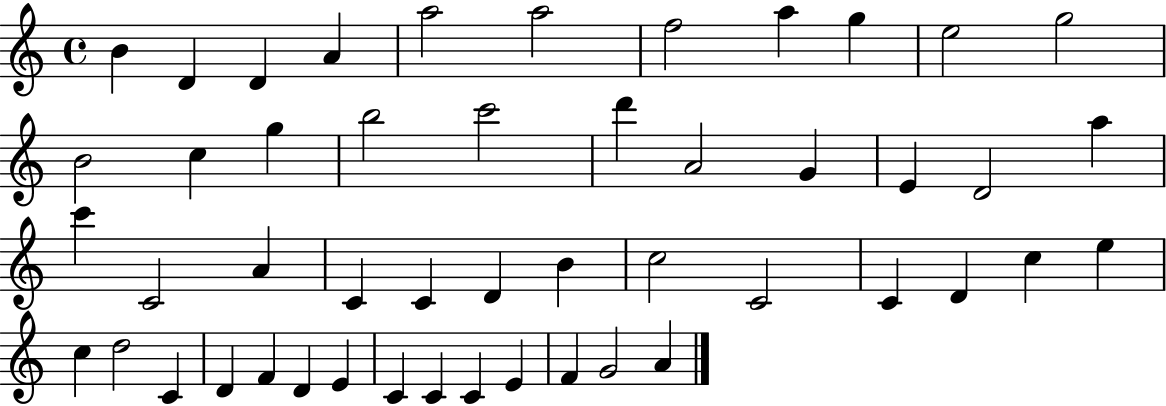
B4/q D4/q D4/q A4/q A5/h A5/h F5/h A5/q G5/q E5/h G5/h B4/h C5/q G5/q B5/h C6/h D6/q A4/h G4/q E4/q D4/h A5/q C6/q C4/h A4/q C4/q C4/q D4/q B4/q C5/h C4/h C4/q D4/q C5/q E5/q C5/q D5/h C4/q D4/q F4/q D4/q E4/q C4/q C4/q C4/q E4/q F4/q G4/h A4/q